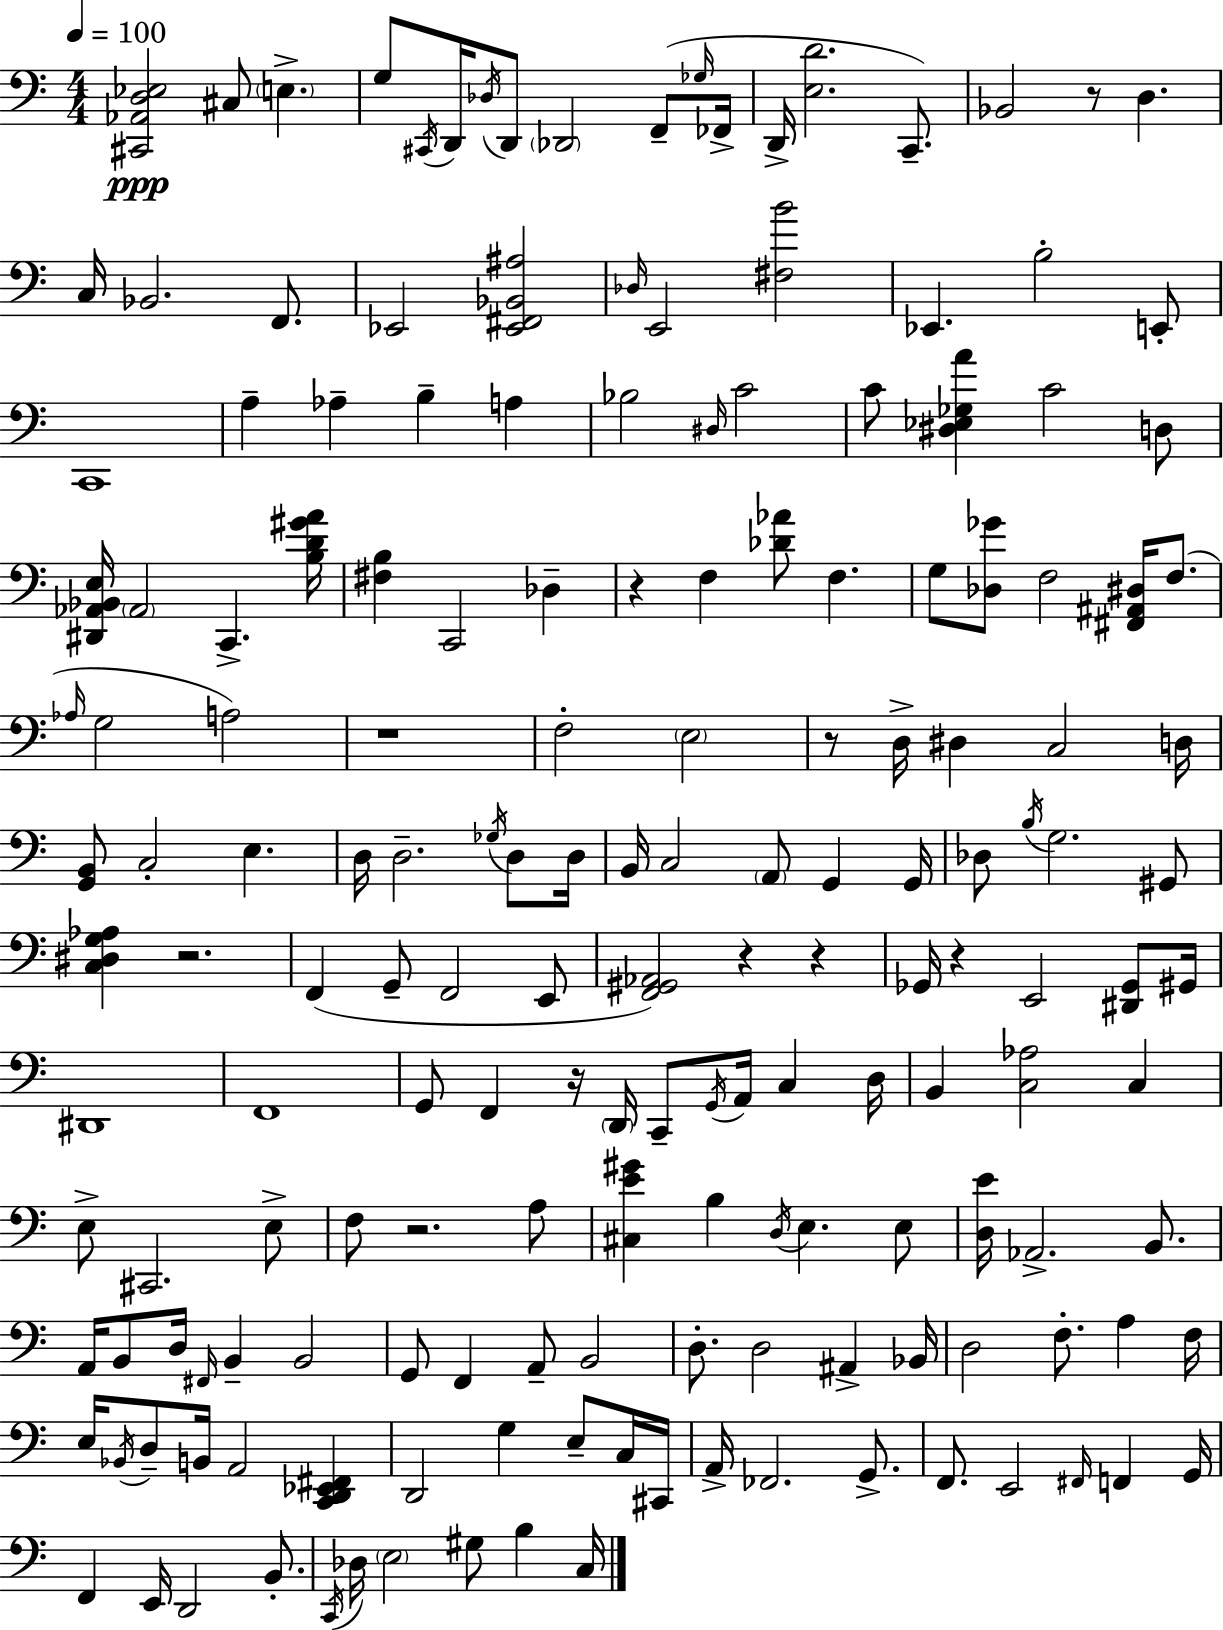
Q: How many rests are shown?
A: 10